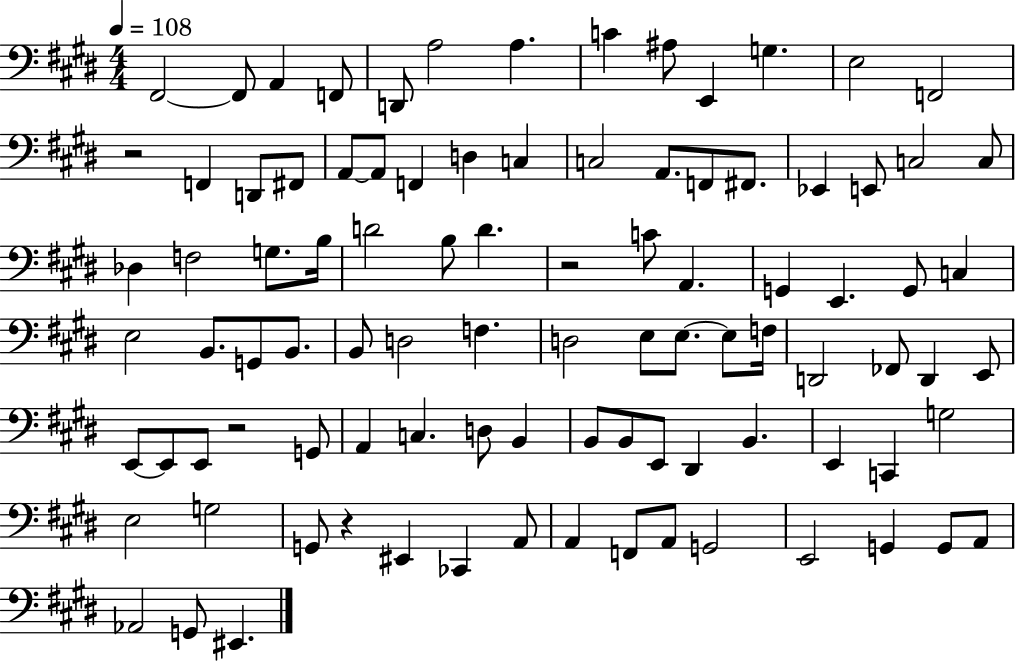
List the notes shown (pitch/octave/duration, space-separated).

F#2/h F#2/e A2/q F2/e D2/e A3/h A3/q. C4/q A#3/e E2/q G3/q. E3/h F2/h R/h F2/q D2/e F#2/e A2/e A2/e F2/q D3/q C3/q C3/h A2/e. F2/e F#2/e. Eb2/q E2/e C3/h C3/e Db3/q F3/h G3/e. B3/s D4/h B3/e D4/q. R/h C4/e A2/q. G2/q E2/q. G2/e C3/q E3/h B2/e. G2/e B2/e. B2/e D3/h F3/q. D3/h E3/e E3/e. E3/e F3/s D2/h Fb2/e D2/q E2/e E2/e E2/e E2/e R/h G2/e A2/q C3/q. D3/e B2/q B2/e B2/e E2/e D#2/q B2/q. E2/q C2/q G3/h E3/h G3/h G2/e R/q E#2/q Cb2/q A2/e A2/q F2/e A2/e G2/h E2/h G2/q G2/e A2/e Ab2/h G2/e E#2/q.